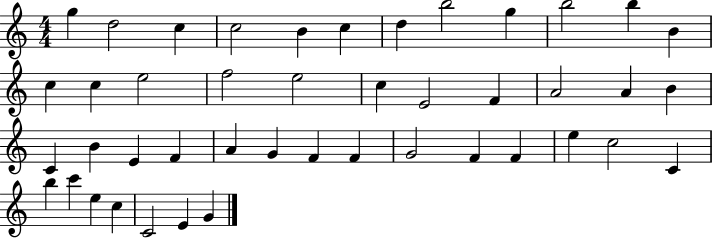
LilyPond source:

{
  \clef treble
  \numericTimeSignature
  \time 4/4
  \key c \major
  g''4 d''2 c''4 | c''2 b'4 c''4 | d''4 b''2 g''4 | b''2 b''4 b'4 | \break c''4 c''4 e''2 | f''2 e''2 | c''4 e'2 f'4 | a'2 a'4 b'4 | \break c'4 b'4 e'4 f'4 | a'4 g'4 f'4 f'4 | g'2 f'4 f'4 | e''4 c''2 c'4 | \break b''4 c'''4 e''4 c''4 | c'2 e'4 g'4 | \bar "|."
}